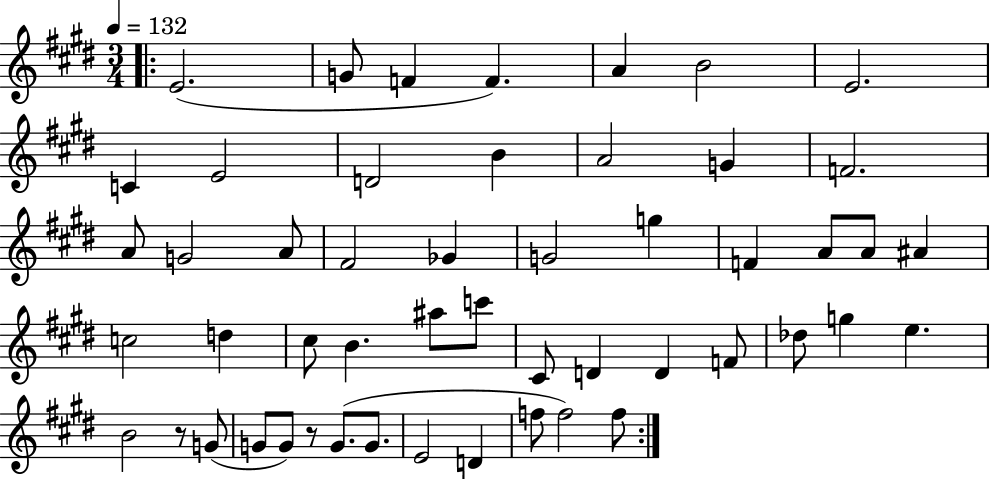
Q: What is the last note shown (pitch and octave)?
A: F5